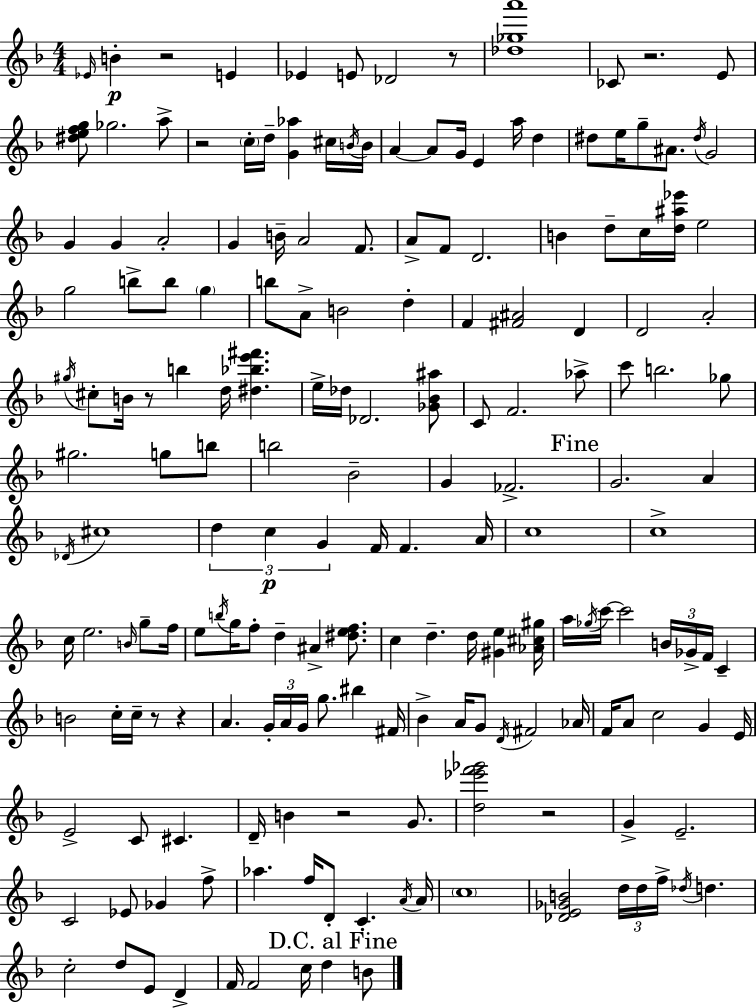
{Eb4/s} B4/q R/h E4/q Eb4/q E4/e Db4/h R/e [Db5,Gb5,A6]/w Cb4/e R/h. E4/e [D#5,E5,F5,G5]/e Gb5/h. A5/e R/h C5/s D5/s [G4,Ab5]/q C#5/s {B4/s} B4/s A4/q A4/e G4/s E4/q A5/s D5/q D#5/e E5/s G5/e A#4/e. {D#5/s} G4/h G4/q G4/q A4/h G4/q B4/s A4/h F4/e. A4/e F4/e D4/h. B4/q D5/e C5/s [D5,A#5,Eb6]/s E5/h G5/h B5/e B5/e G5/q B5/e A4/e B4/h D5/q F4/q [F#4,A#4]/h D4/q D4/h A4/h {G#5/s} C#5/e B4/s R/e B5/q D5/s [D#5,Bb5,E6,F#6]/q. E5/s Db5/s Db4/h. [Gb4,Bb4,A#5]/e C4/e F4/h. Ab5/e C6/e B5/h. Gb5/e G#5/h. G5/e B5/e B5/h Bb4/h G4/q Fb4/h. G4/h. A4/q {Db4/s} C#5/w 3(D5/q C5/q G4/q) F4/s F4/q. A4/s C5/w C5/w C5/s E5/h. {B4/s} G5/e F5/s E5/e {B5/s} G5/s F5/e D5/q A#4/q [D#5,E5,F5]/e. C5/q D5/q. D5/s [G#4,E5]/q [Ab4,C#5,G#5]/s A5/s {Gb5/s} C6/s C6/h 3(B4/s Gb4/s F4/s) C4/q B4/h C5/s C5/s R/e R/q A4/q. 3(G4/s A4/s G4/s) G5/e. B#5/q F#4/s Bb4/q A4/s G4/e {D4/s} F#4/h Ab4/s F4/s A4/e C5/h G4/q E4/s E4/h C4/e C#4/q. D4/s B4/q R/h G4/e. [D5,Eb6,F6,Gb6]/h R/h G4/q E4/h. C4/h Eb4/e Gb4/q F5/e Ab5/q. F5/s D4/e C4/q. {A4/s} A4/s C5/w [Db4,E4,Gb4,B4]/h 3(D5/s D5/s F5/s) {Db5/s} D5/q. C5/h D5/e E4/e D4/q F4/s F4/h C5/s D5/q B4/e